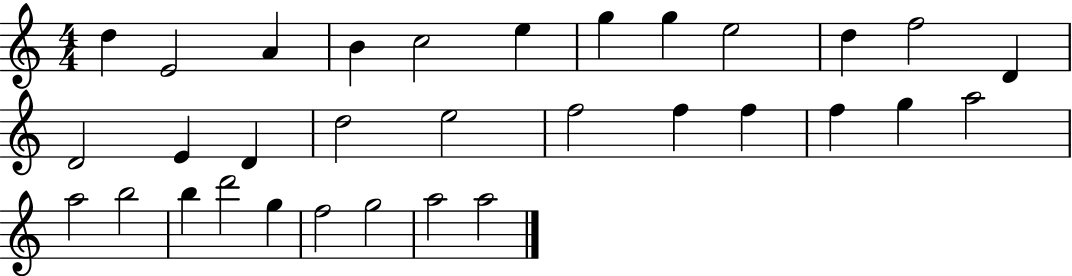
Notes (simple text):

D5/q E4/h A4/q B4/q C5/h E5/q G5/q G5/q E5/h D5/q F5/h D4/q D4/h E4/q D4/q D5/h E5/h F5/h F5/q F5/q F5/q G5/q A5/h A5/h B5/h B5/q D6/h G5/q F5/h G5/h A5/h A5/h